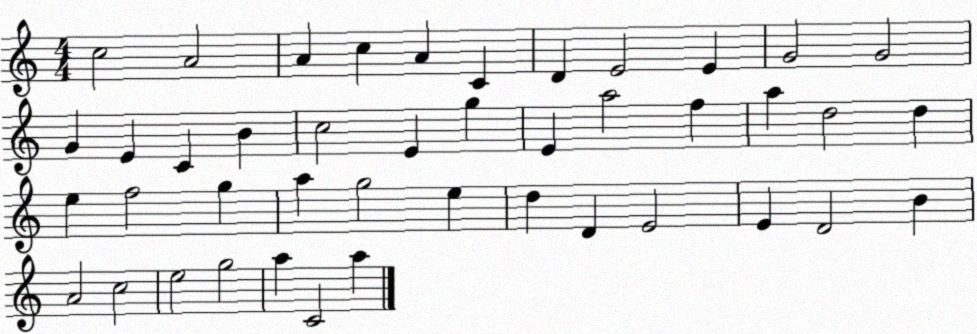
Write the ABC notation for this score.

X:1
T:
M:4/4
L:1/8
K:C
c4 A4 | A2 c2 A2 C2 | D2 E4 E2 | G4 G4 |
G2 E2 C2 B2 | c4 E2 g2 | E2 a4 f2 | a2 d4 d2 |
e2 f4 g2 | a2 g4 e2 | d2 D2 E4 | E2 D4 B2 |
A4 c4 | e4 g4 | a2 C4 a2 |]